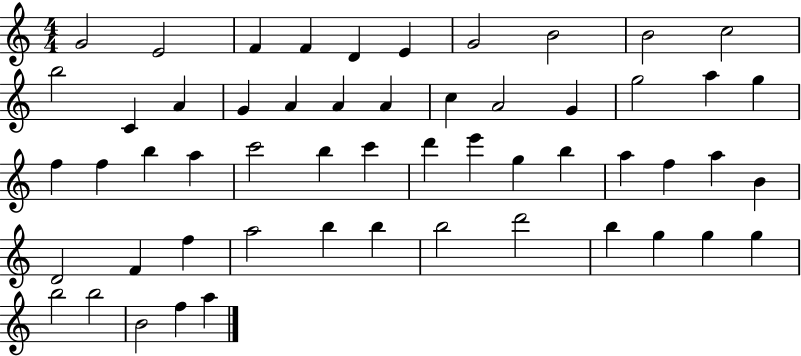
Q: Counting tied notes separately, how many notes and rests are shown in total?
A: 55